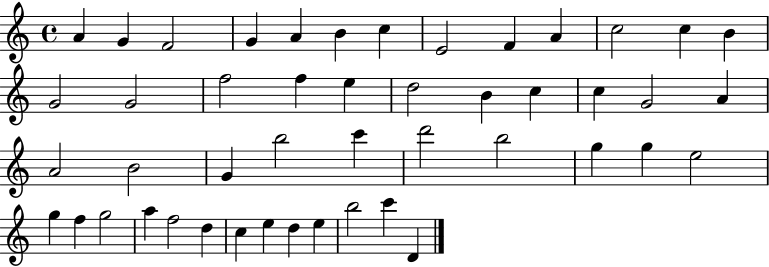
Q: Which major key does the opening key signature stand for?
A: C major